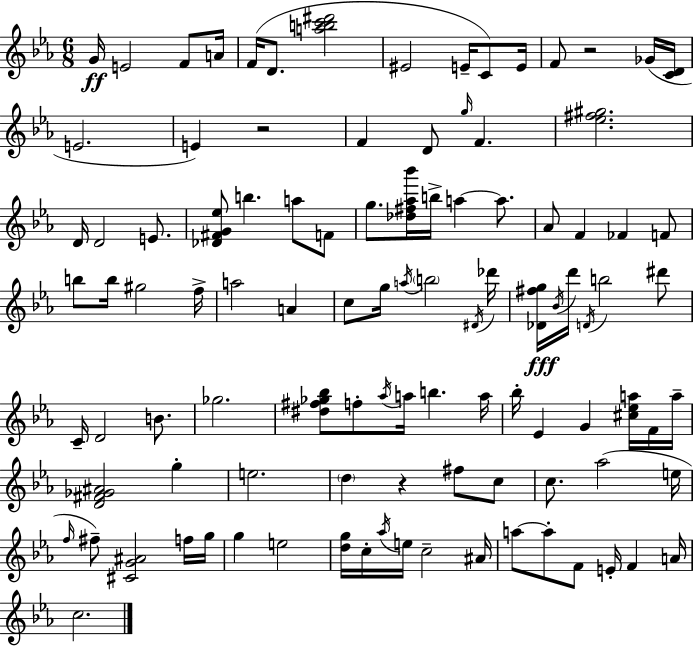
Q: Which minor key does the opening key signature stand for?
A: C minor